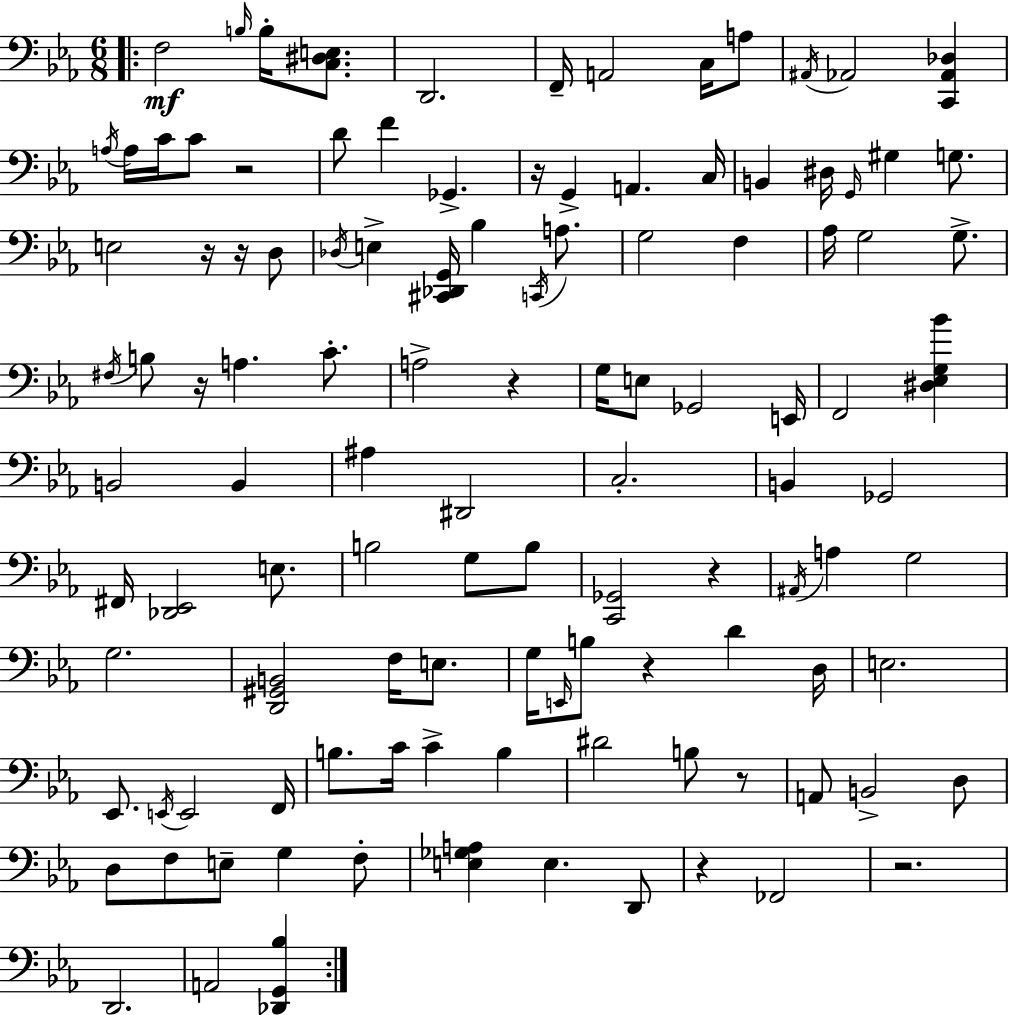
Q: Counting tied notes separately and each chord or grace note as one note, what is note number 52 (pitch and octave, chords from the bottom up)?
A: B2